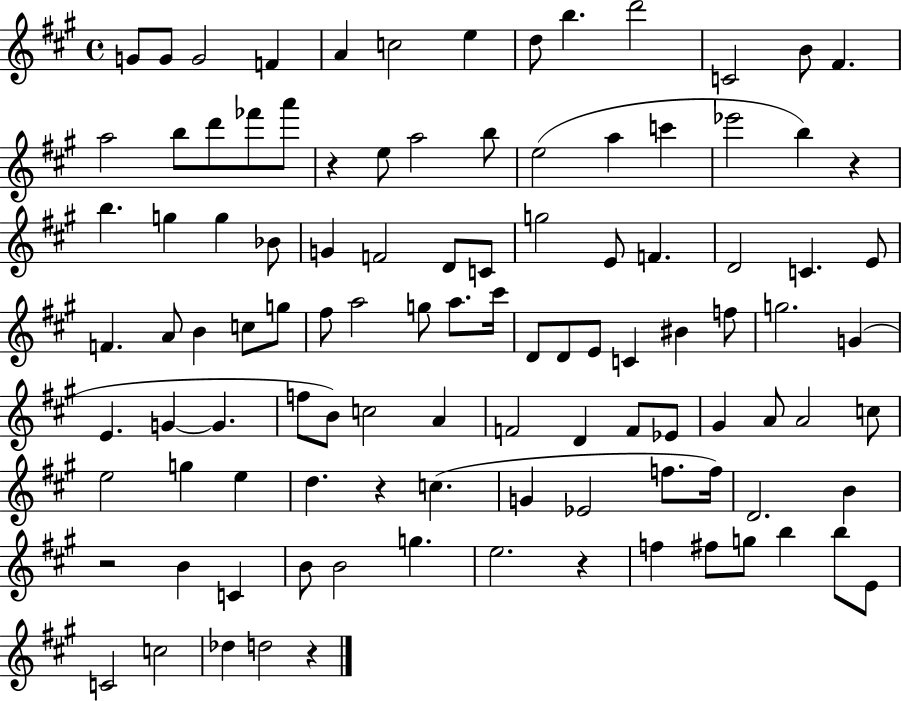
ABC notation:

X:1
T:
M:C
L:1/8
K:A
=G =G =G4 =F2 | A2 =c4 e2 | d b3 d'4 | =C4 B F3 |
a4 b d' _f' a' | z2 e a4 b | (e4 a2 =c'2 | _e'4 b2) z2 |
b3 =g2 =g2 _B | =G2 =F4 D =C | =g4 E =F3 | D4 =C3 E |
=F3 A B2 =c =g | f a4 =g a3/2 c'/2 | D D E =C2 ^B2 =f | =g6 (=G2 |
E3 =G2- =G3 | =f B) =c4 A2 | =F4 D2 =F _E | G2 A A4 =c |
e4 =g2 e2 | d3 z2 (=c3 | =G2 _E4 =f3/2 =f/2) | D6 B2 |
z4 B2 =C2 | B B4 =g3 | e6 z2 | =f2 ^f =g b2 b E |
=C4 =c4 | _d2 =d4 z2 |]